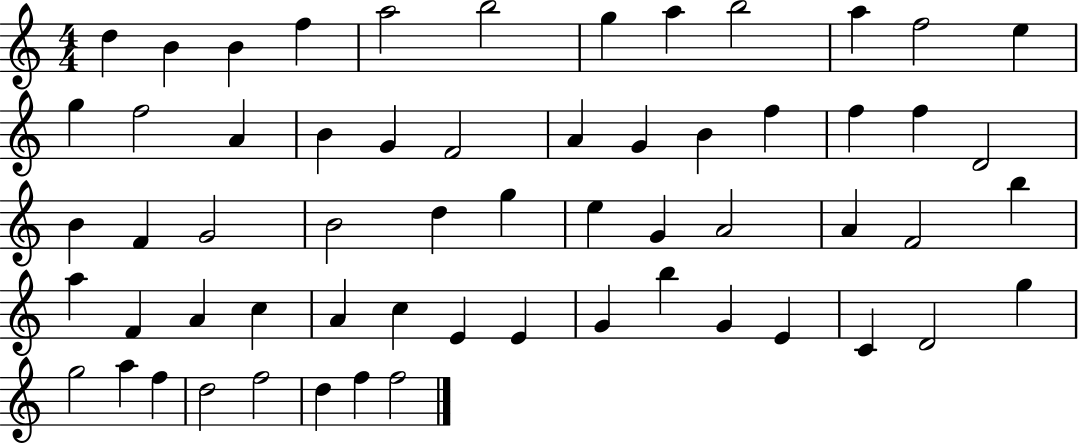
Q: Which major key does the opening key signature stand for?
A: C major